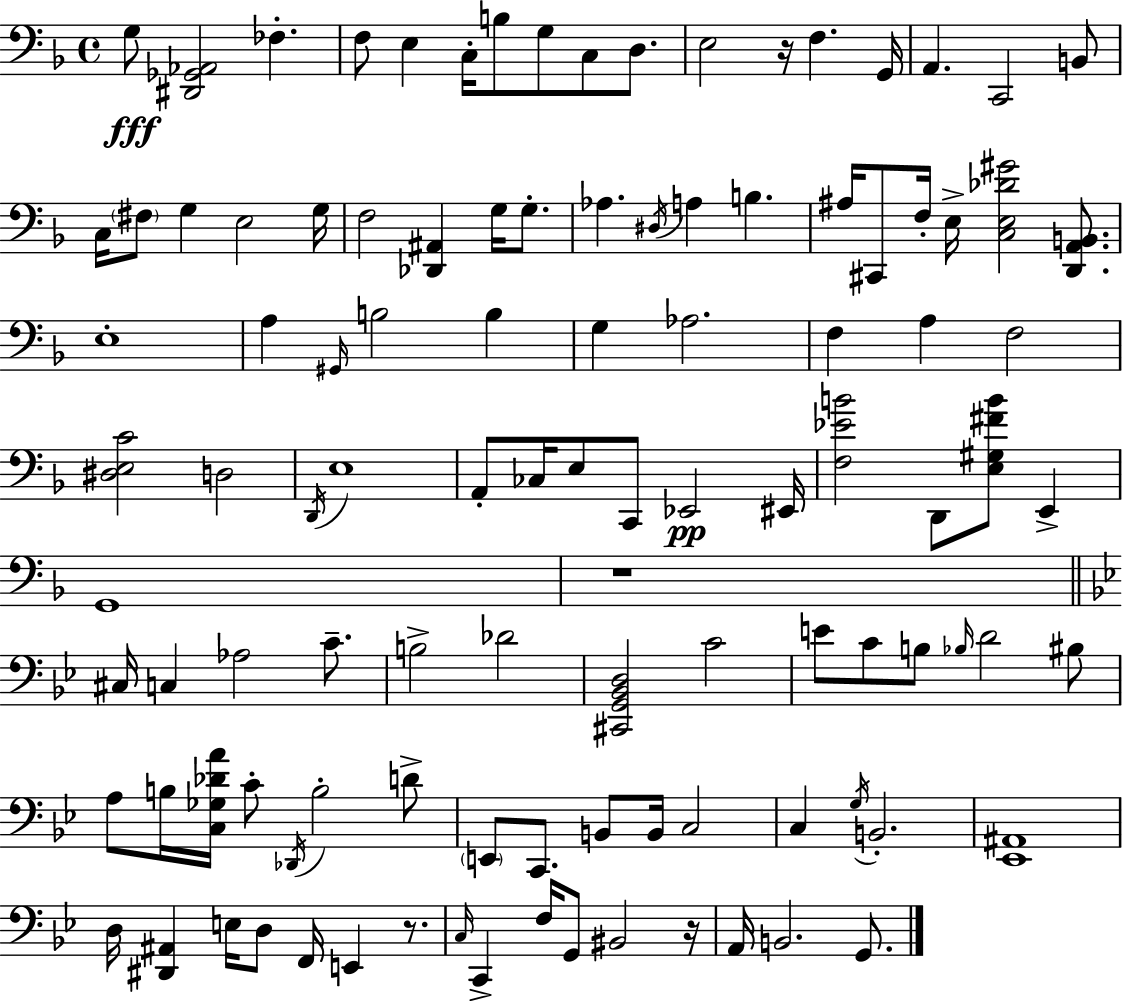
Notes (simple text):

G3/e [D#2,Gb2,Ab2]/h Fb3/q. F3/e E3/q C3/s B3/e G3/e C3/e D3/e. E3/h R/s F3/q. G2/s A2/q. C2/h B2/e C3/s F#3/e G3/q E3/h G3/s F3/h [Db2,A#2]/q G3/s G3/e. Ab3/q. {D#3/s} A3/q B3/q. A#3/s C#2/e F3/s E3/s [C3,E3,Db4,G#4]/h [D2,A2,B2]/e. E3/w A3/q {G#2/s} B3/h B3/q G3/q Ab3/h. F3/q A3/q F3/h [D#3,E3,C4]/h D3/h {D2/s} E3/w A2/e Cb3/s E3/e C2/e Eb2/h E#2/s [F3,Eb4,B4]/h D2/e [E3,G#3,F#4,B4]/e E2/q G2/w R/w C#3/s C3/q Ab3/h C4/e. B3/h Db4/h [C#2,G2,Bb2,D3]/h C4/h E4/e C4/e B3/e {Bb3/s} D4/h B#3/e A3/e B3/s [C3,Gb3,Db4,A4]/s C4/e {Db2/s} B3/h D4/e E2/e C2/e. B2/e B2/s C3/h C3/q {G3/s} B2/h. [Eb2,A#2]/w D3/s [D#2,A#2]/q E3/s D3/e F2/s E2/q R/e. {C3/s} C2/q F3/s G2/e B#2/h R/s A2/s B2/h. G2/e.